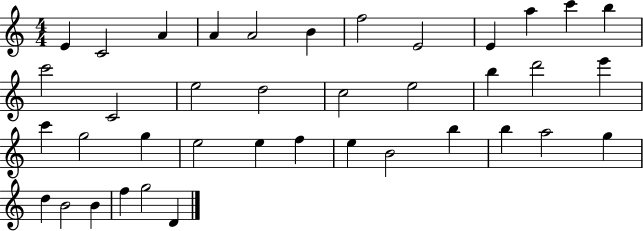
X:1
T:
M:4/4
L:1/8
K:C
E2 C4 A2 | A2 A4 B2 | f4 E4 | E2 a2 c'2 b2 |
c'4 C4 | e4 d4 | c4 e4 | b2 d'4 e'2 |
c'2 g4 g2 | e4 e2 f2 | e2 B4 b2 | b2 a4 g2 |
d2 B4 B2 | f2 g4 D2 |]